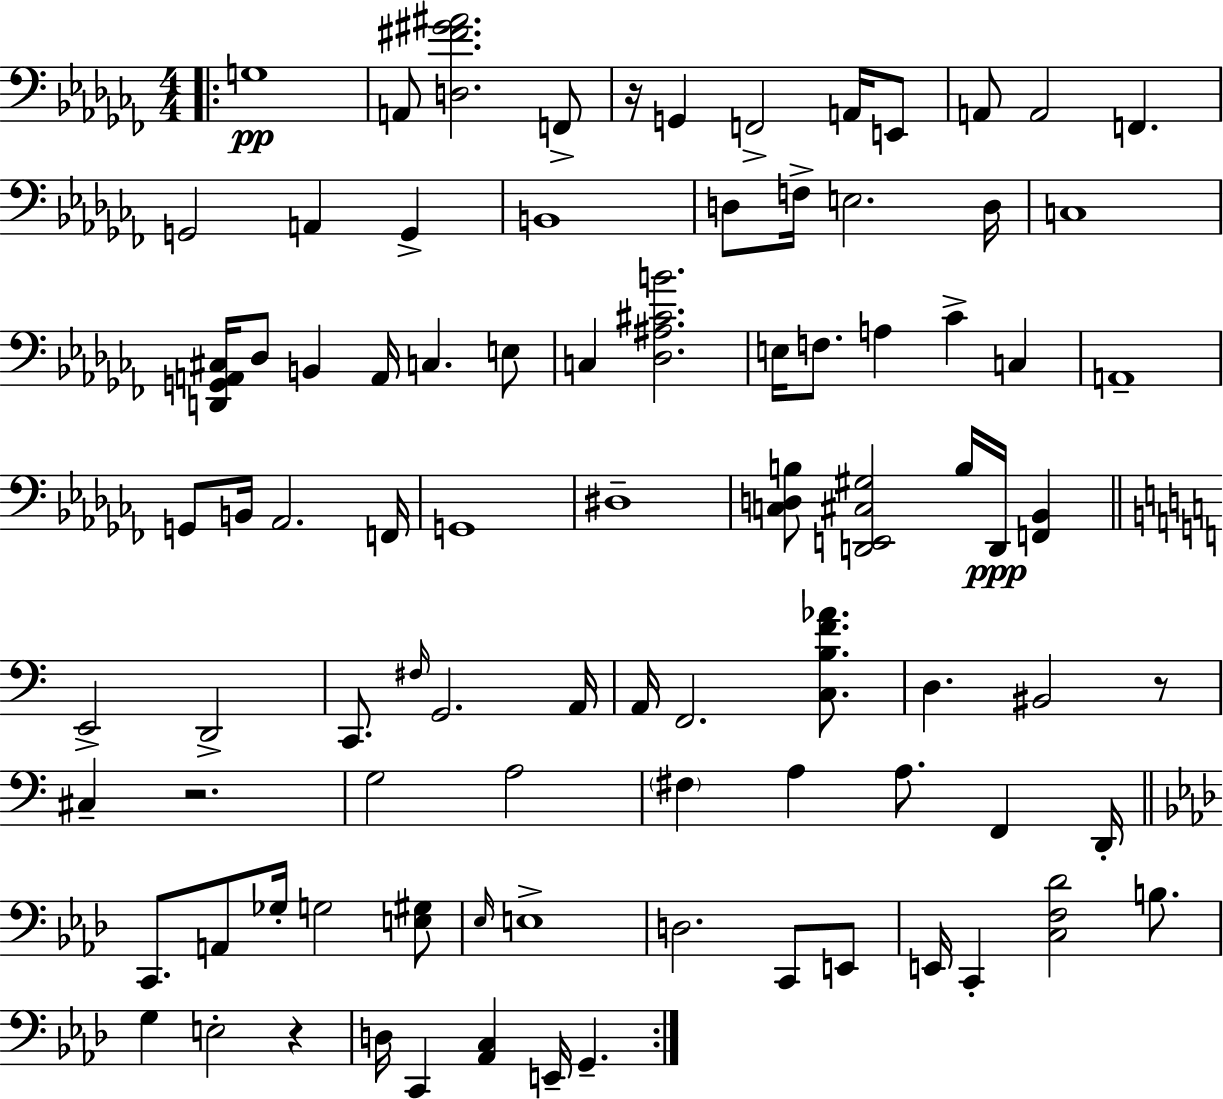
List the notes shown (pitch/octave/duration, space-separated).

G3/w A2/e [D3,F#4,G#4,A#4]/h. F2/e R/s G2/q F2/h A2/s E2/e A2/e A2/h F2/q. G2/h A2/q G2/q B2/w D3/e F3/s E3/h. D3/s C3/w [D2,G2,A2,C#3]/s Db3/e B2/q A2/s C3/q. E3/e C3/q [Db3,A#3,C#4,B4]/h. E3/s F3/e. A3/q Cb4/q C3/q A2/w G2/e B2/s Ab2/h. F2/s G2/w D#3/w [C3,D3,B3]/e [D2,E2,C#3,G#3]/h B3/s D2/s [F2,Bb2]/q E2/h D2/h C2/e. {F#3/s} G2/h. A2/s A2/s F2/h. [C3,B3,F4,Ab4]/e. D3/q. B#2/h R/e C#3/q R/h. G3/h A3/h F#3/q A3/q A3/e. F2/q D2/s C2/e. A2/e Gb3/s G3/h [E3,G#3]/e {Eb3/s} E3/w D3/h. C2/e E2/e E2/s C2/q [C3,F3,Db4]/h B3/e. G3/q E3/h R/q D3/s C2/q [Ab2,C3]/q E2/s G2/q.